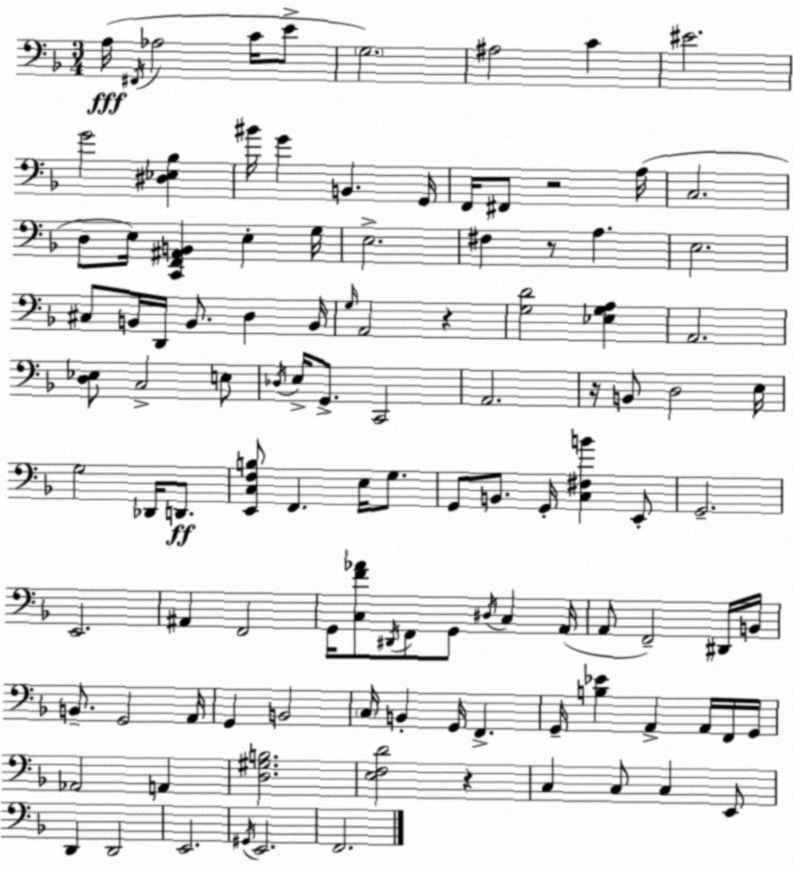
X:1
T:
M:3/4
L:1/8
K:Dm clef=bass
(!fff!A,/2 {/^F,,/2} _A,4 C/2 !accent!E | G,6) | ^A,4 C2 | ^E6 |
G4 [^D,_E,B,]2 | ^B/2 G2 =B,,3 G,,/2 | F,,/2 ^F,, z4 (A,/2 | C,6 |
D, E,/2) [C,,F,,^A,,=B,,]2 .E,2 G,/2 | !accent!E,6 | ^F,2 z A,3 | E,6 |
^C, =B,,/2 D,,/2 =B,,3/2 D,2 =B,,/2 | {G,/2} A,,4 z2 | [G,D]4 [_E,G,A,]2 | A,,6 |
[D,_E,] !accent!C,4 =E, | {/_D,/2} !accent!E,/2 !accent!G,,3/2 C,,4 | A,,6 | z/2 =B,, D,4 E,/2 |
G,4 _D,,/2 !ff!=D,,3/2 | [E,,C,F,=B,] F,,3 E,/2 G,3/2 | G,, =B,,3/2 .G,,/2 [C,^F,=B]2 .E,, | !tenuto!G,,6 |
E,,6 | ^A,,2 F,,4 | G,,/2 [C,F_A] {/^D,,/2} F,, G,, {/^D,/2} C,2 (=A,,/2 | A,, !tenuto!F,,4) ^D,,/2 =B,,/2 |
!tenuto!=B,,3/2 G,,4 A,,/2 | G,,2 =B,,4 | C,/2 .=B,,2 G,,/2 !accent!F,,3 | !tenuto!G,,/2 [=B,_E]2 !accent!A,,2 A,,/2 F,,/2 G,,/2 |
_A,,4 =A,,2 | [D,^G,=B,]6 | [E,F,D]4 z2 | C,2 C, C,2 E,, |
D,,2 D,,4 | E,,6 | {/^G,,/2} E,,6 | F,,6 |]